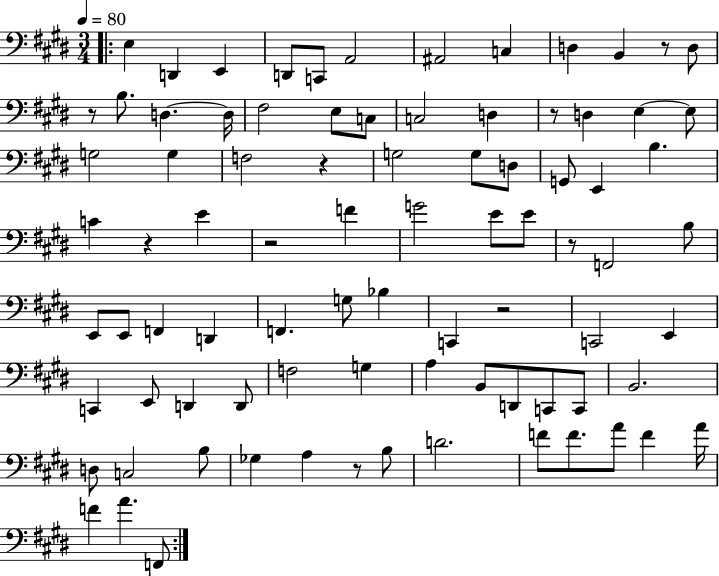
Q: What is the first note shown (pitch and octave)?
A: E3